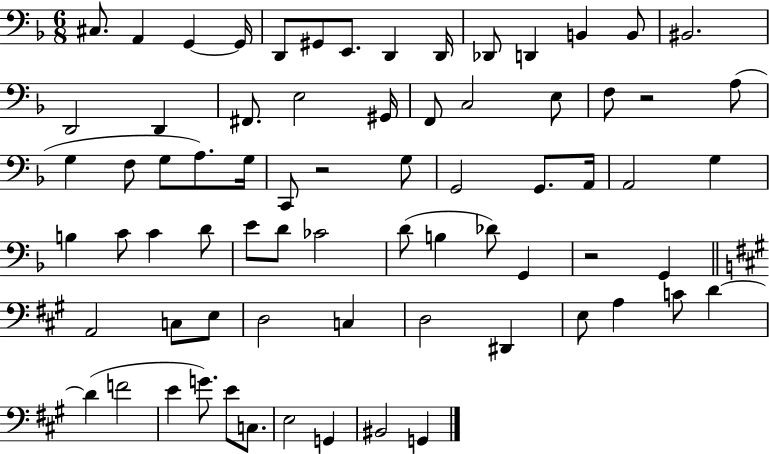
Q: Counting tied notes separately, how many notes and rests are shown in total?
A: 72